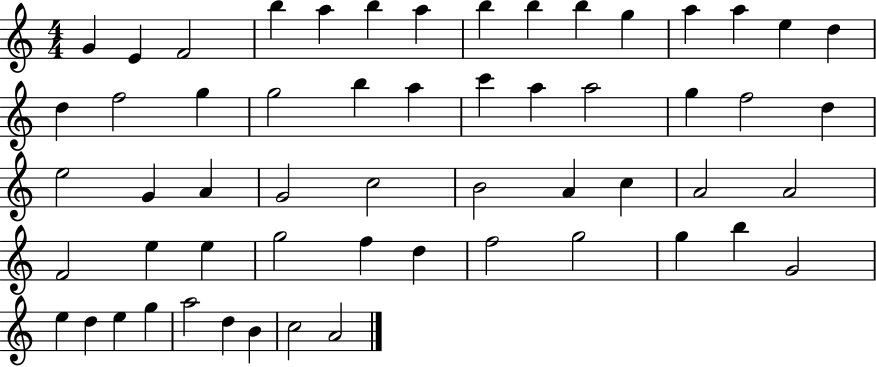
G4/q E4/q F4/h B5/q A5/q B5/q A5/q B5/q B5/q B5/q G5/q A5/q A5/q E5/q D5/q D5/q F5/h G5/q G5/h B5/q A5/q C6/q A5/q A5/h G5/q F5/h D5/q E5/h G4/q A4/q G4/h C5/h B4/h A4/q C5/q A4/h A4/h F4/h E5/q E5/q G5/h F5/q D5/q F5/h G5/h G5/q B5/q G4/h E5/q D5/q E5/q G5/q A5/h D5/q B4/q C5/h A4/h